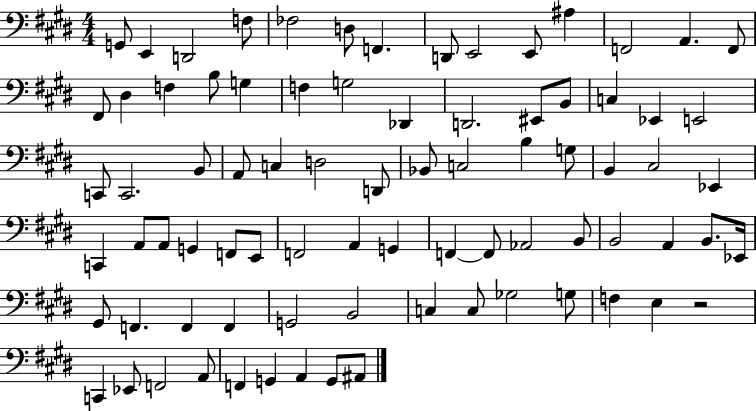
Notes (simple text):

G2/e E2/q D2/h F3/e Fb3/h D3/e F2/q. D2/e E2/h E2/e A#3/q F2/h A2/q. F2/e F#2/e D#3/q F3/q B3/e G3/q F3/q G3/h Db2/q D2/h. E#2/e B2/e C3/q Eb2/q E2/h C2/e C2/h. B2/e A2/e C3/q D3/h D2/e Bb2/e C3/h B3/q G3/e B2/q C#3/h Eb2/q C2/q A2/e A2/e G2/q F2/e E2/e F2/h A2/q G2/q F2/q F2/e Ab2/h B2/e B2/h A2/q B2/e. Eb2/s G#2/e F2/q. F2/q F2/q G2/h B2/h C3/q C3/e Gb3/h G3/e F3/q E3/q R/h C2/q Eb2/e F2/h A2/e F2/q G2/q A2/q G2/e A#2/e